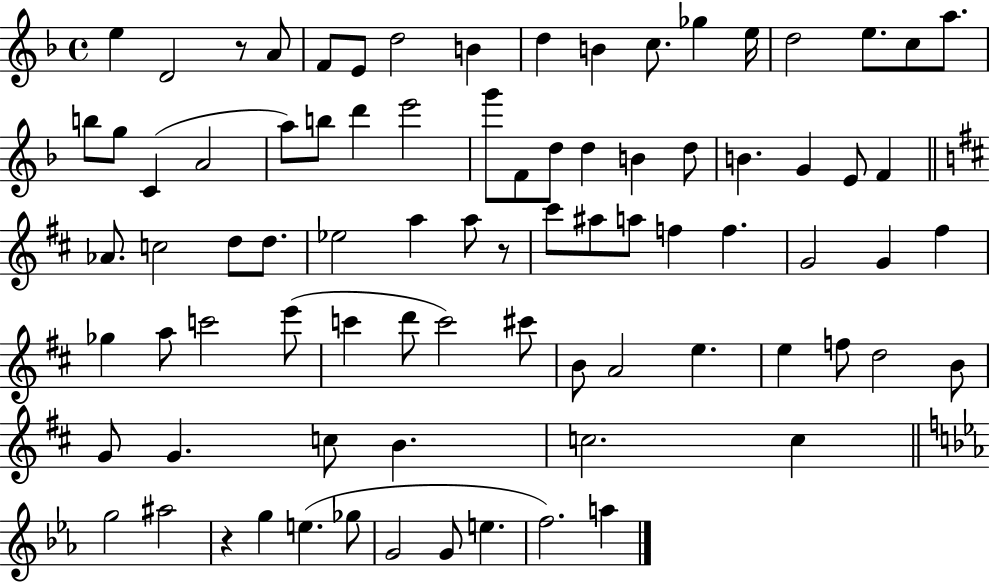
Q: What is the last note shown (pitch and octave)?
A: A5